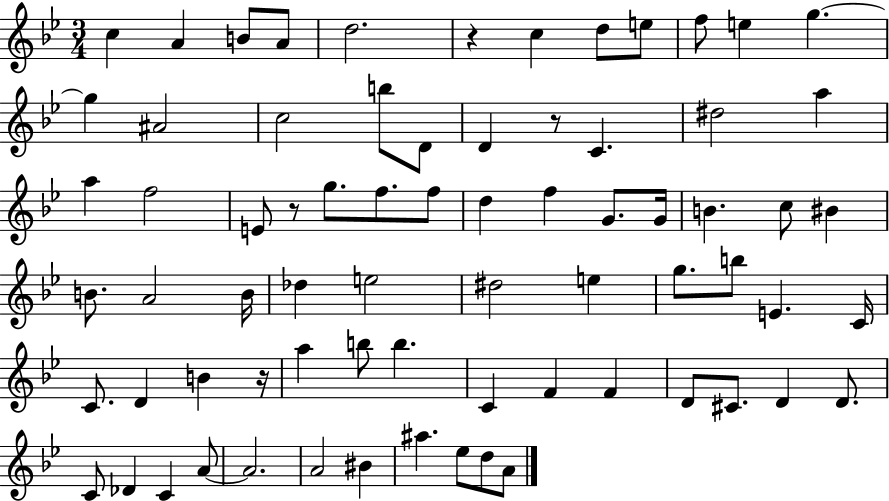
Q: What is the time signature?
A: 3/4